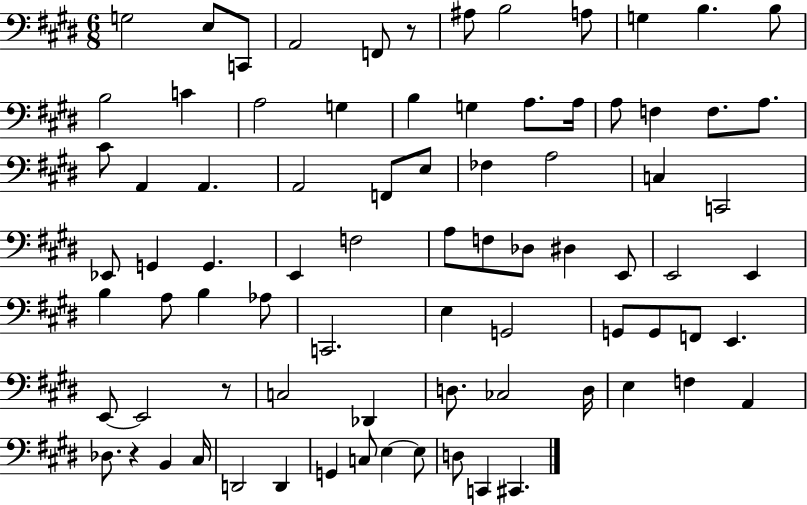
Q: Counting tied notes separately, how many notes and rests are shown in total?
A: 81